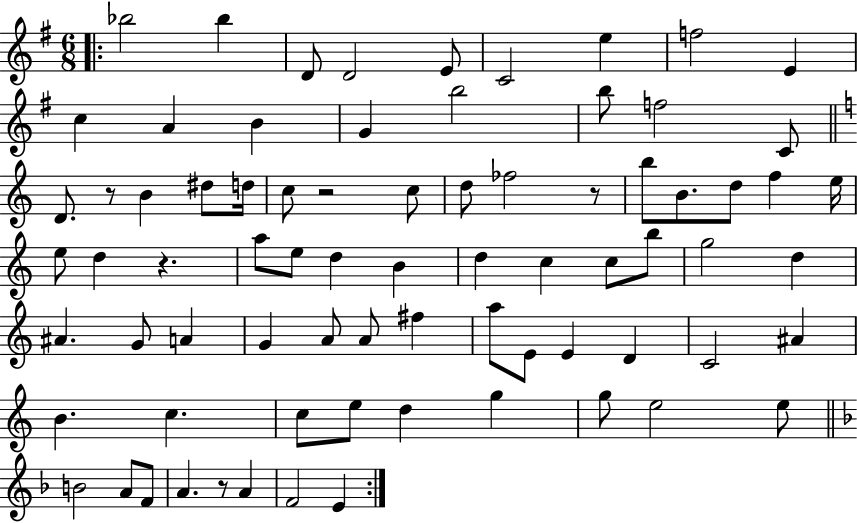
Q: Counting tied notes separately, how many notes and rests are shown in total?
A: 76